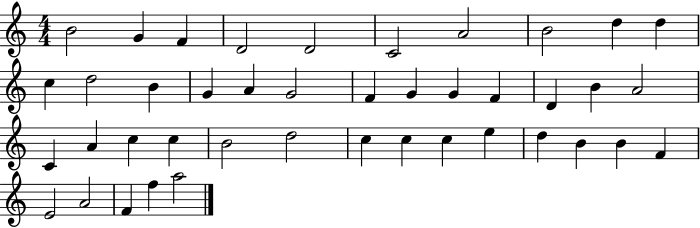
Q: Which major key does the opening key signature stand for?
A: C major